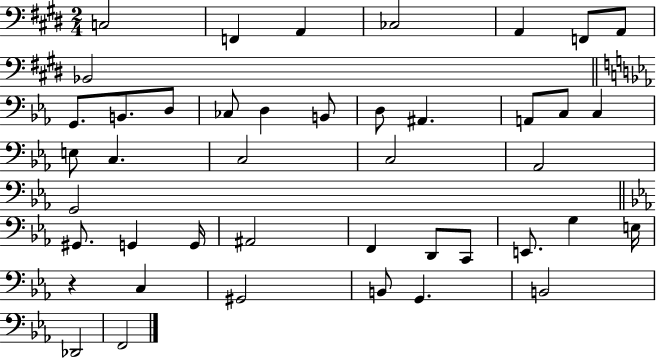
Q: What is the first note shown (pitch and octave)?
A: C3